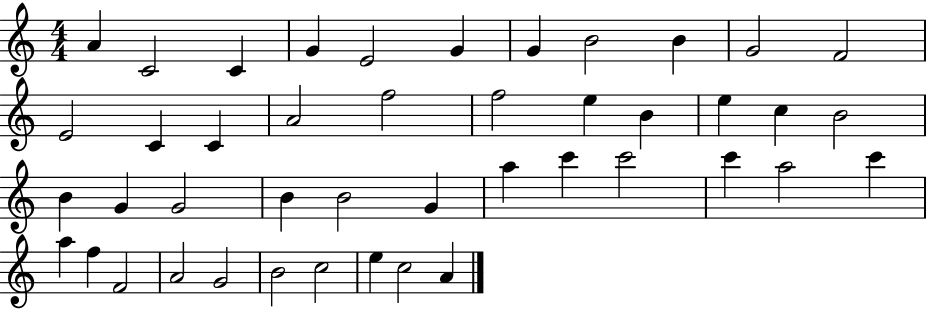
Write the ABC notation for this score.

X:1
T:
M:4/4
L:1/8
K:C
A2 C4 C2 | G2 E4 G2 | G2 B4 B2 | G4 F4 |
E4 C2 C2 | A4 f4 | f4 e2 B2 | e2 c2 B4 |
B2 G2 G4 | B2 B4 G2 | a2 c'2 c'4 | c'2 a4 c'2 |
a2 f2 F4 | A4 G4 | B4 c4 | e2 c4 A2 |]